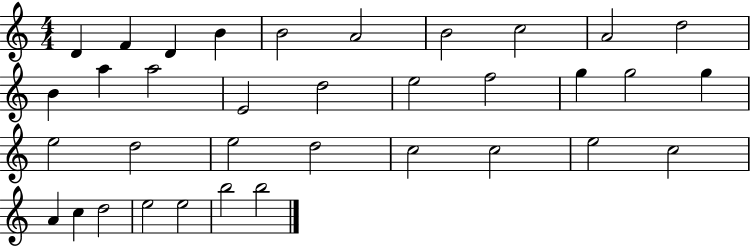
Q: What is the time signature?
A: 4/4